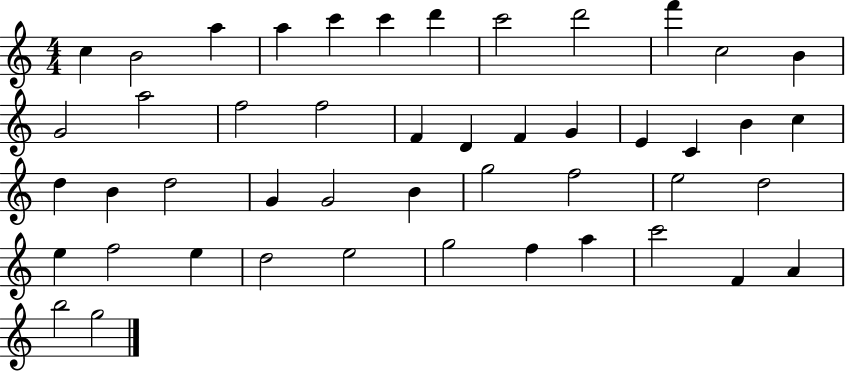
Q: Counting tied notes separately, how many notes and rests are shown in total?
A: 47